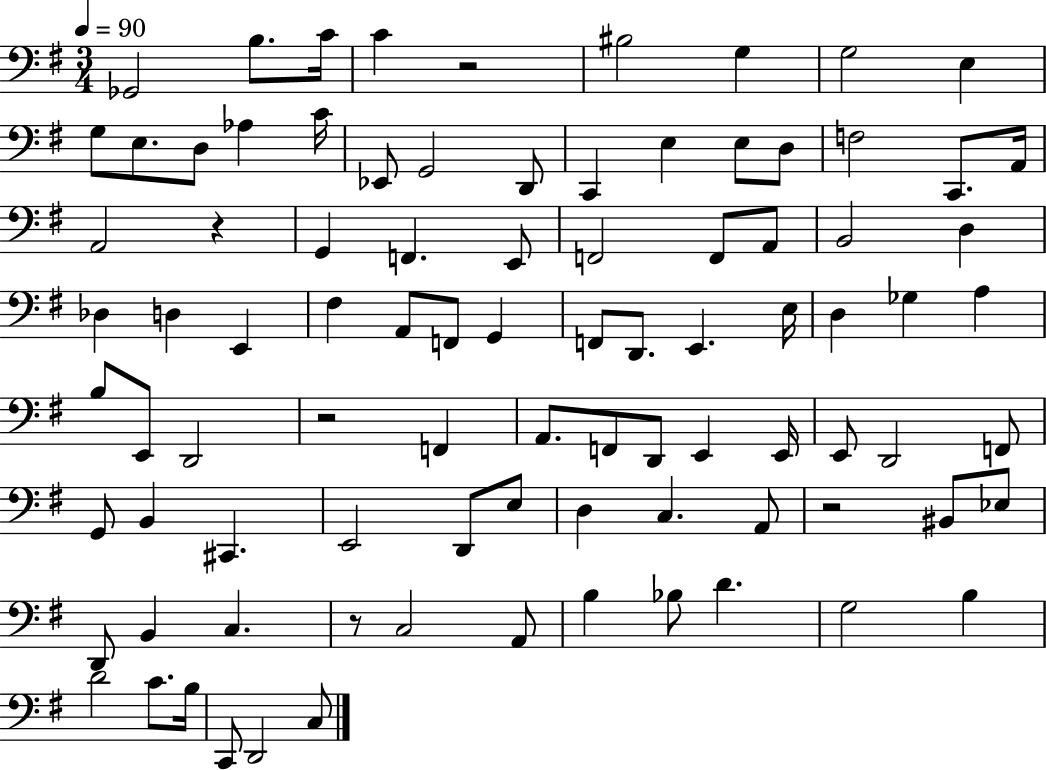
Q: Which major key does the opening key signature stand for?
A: G major